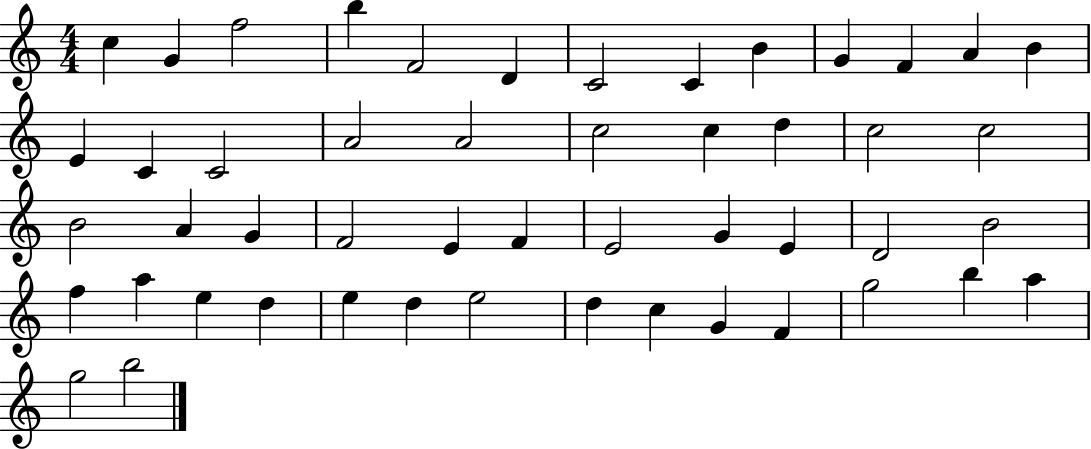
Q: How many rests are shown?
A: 0